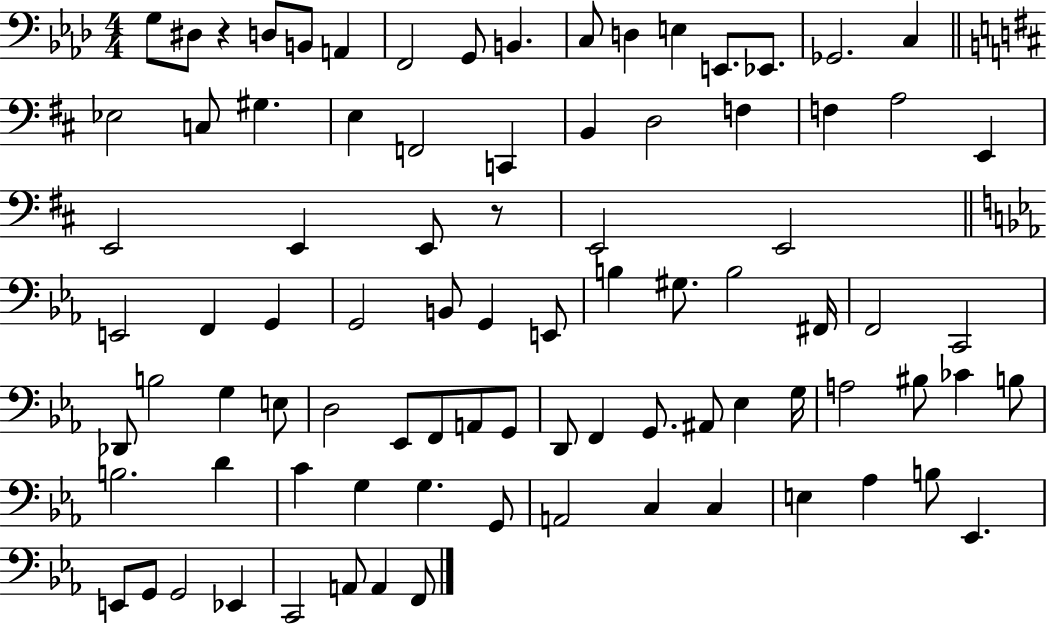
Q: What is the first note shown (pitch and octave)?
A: G3